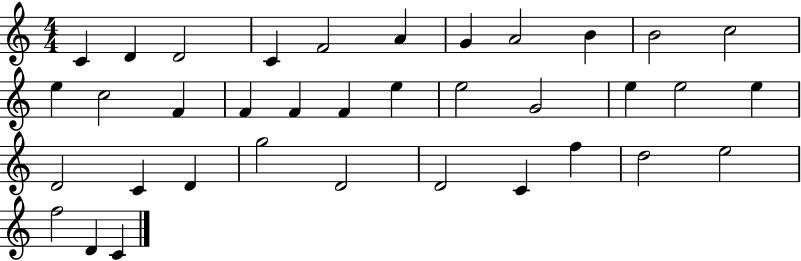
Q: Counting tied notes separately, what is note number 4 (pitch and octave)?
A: C4